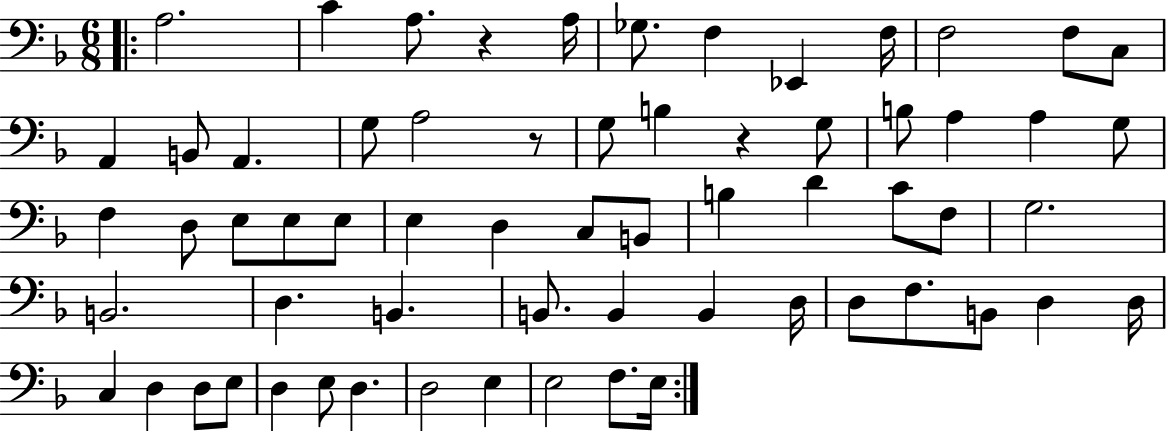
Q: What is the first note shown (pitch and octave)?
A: A3